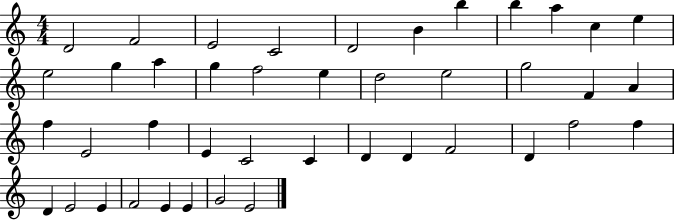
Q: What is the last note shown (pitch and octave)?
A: E4